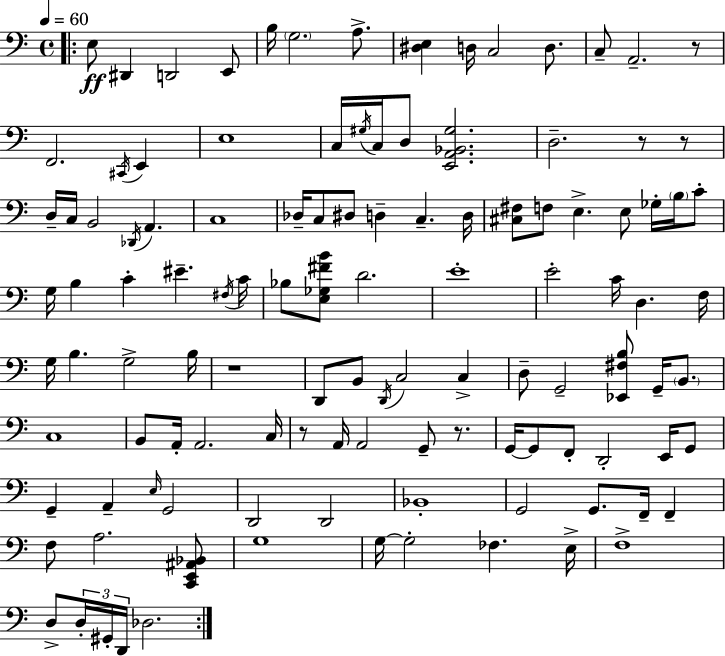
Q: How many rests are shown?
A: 6